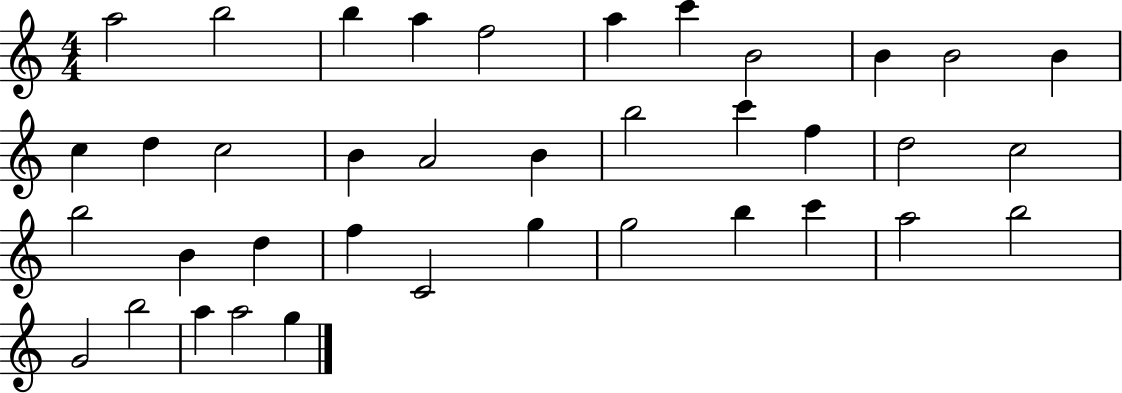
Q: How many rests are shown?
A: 0